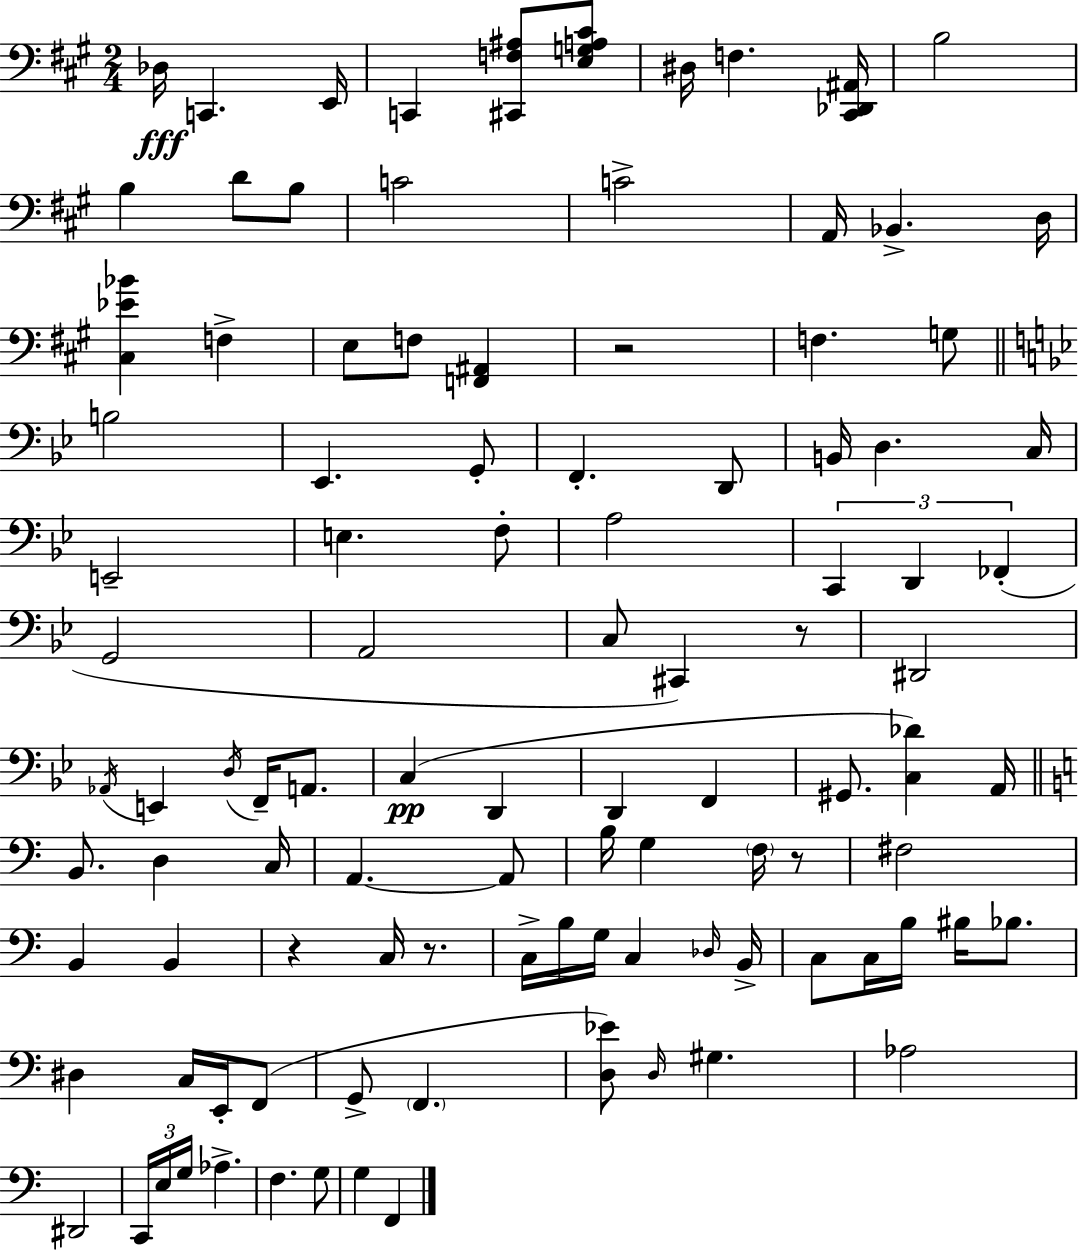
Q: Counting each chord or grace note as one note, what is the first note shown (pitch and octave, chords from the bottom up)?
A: Db3